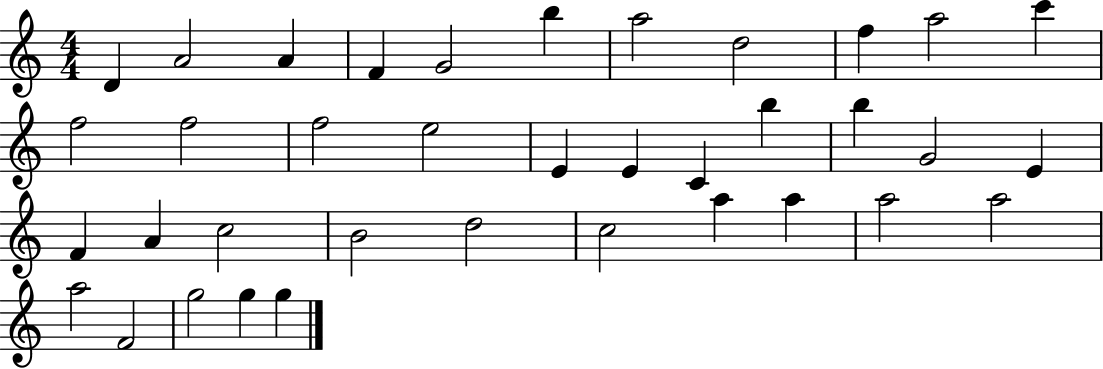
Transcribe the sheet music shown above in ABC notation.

X:1
T:
M:4/4
L:1/8
K:C
D2 A4 A2 | F2 G4 b2 | a4 d4 | f2 a4 c'2 |
f4 f4 | f4 e4 | E2 E2 C2 b2 | b2 G4 E2 |
F2 A2 c4 | B4 d4 | c4 a2 a2 | a4 a4 |
a4 F4 | g4 g2 g2 |]